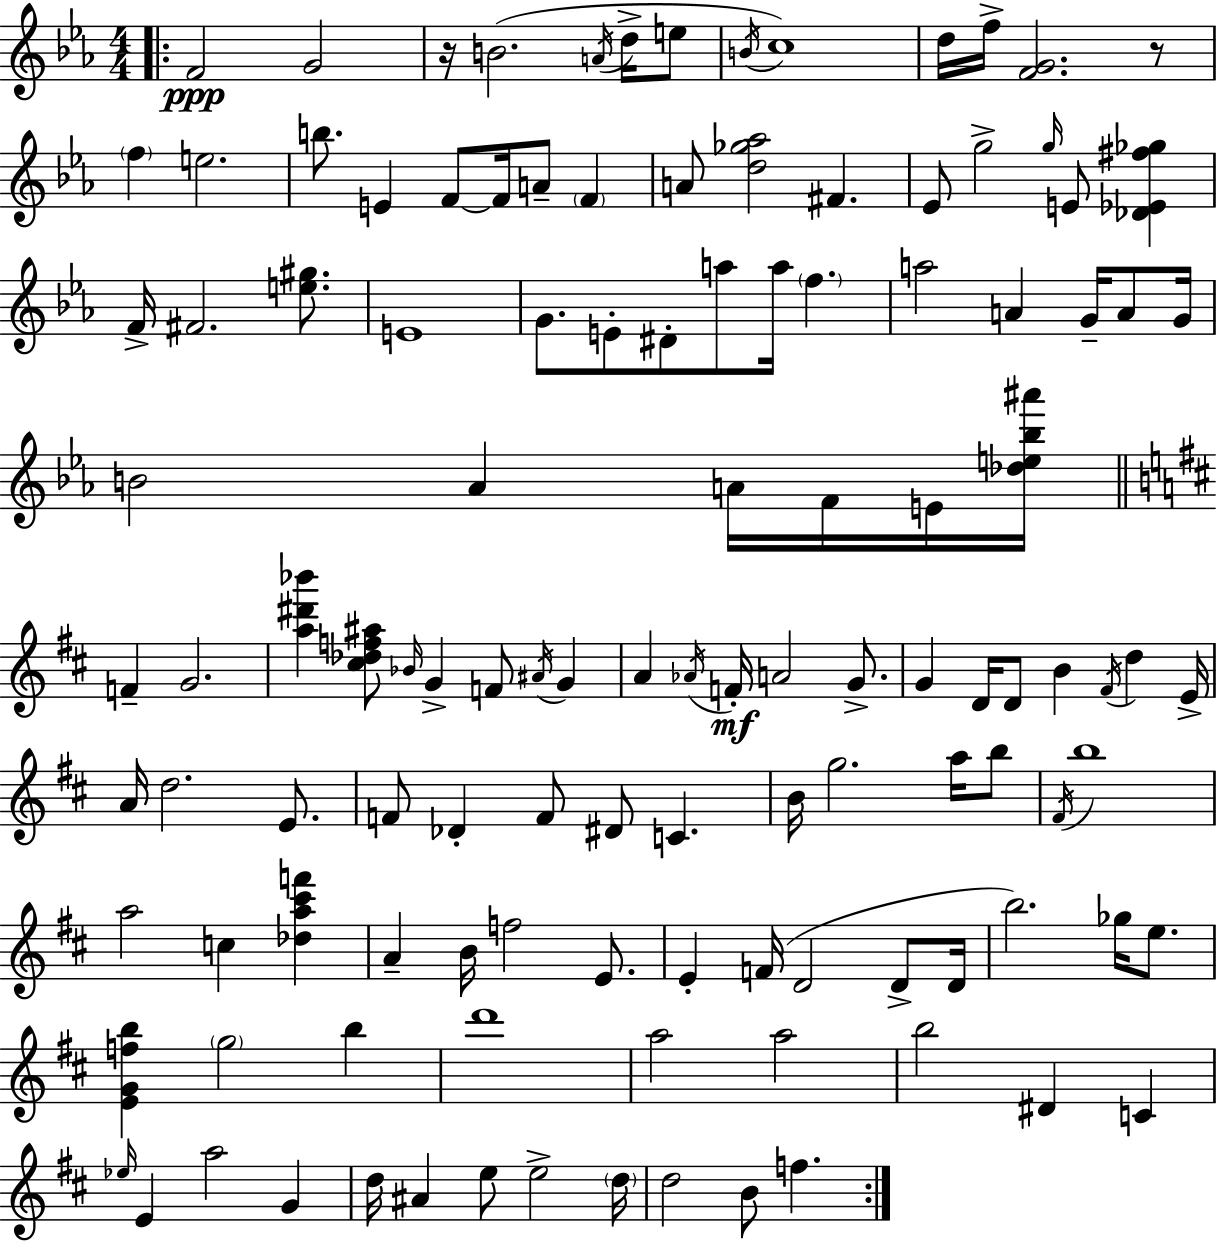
X:1
T:
M:4/4
L:1/8
K:Cm
|: !ppp!F4 G4 | z/2 (=B6 {/=A/2} !accent!d/2 =e | {/=B/2} c8) | d/2 !accent!f/2 [FG]6 z |
f2 =e6 | =b3/2 =E2 F- F/2 !tenuto!=A F2 | =A [d_g_a]4 ^F3 | E !accent!g4 {g/2} =E [_D_E^f_g]2 |
!accent!F/2 ^F6 [=e^g]3/2 | =E8 | G3/2 .=E .^D =a =a/2 f3 | =a4 =A2 !tenuto!G/2 =A G/2 |
=B4 A2 =A/2 F/2 =E/2 [_d=e_b^a']/2 ||
K:D
!tenuto!=F2 G6 | [a^d'_b']2 [c_d=f^a] {_B/2} !accent!G2 =F {/^A/2} G2 | A2 {/_A/2} !mf!.=F/2 =A4 !accent!G3/2 | G2 D/2 D B2 {/F/2} d2 !accent!E/2 |
A/2 d6 E3/2 | =F ._D2 =F ^D =C3 | B/2 g6 a/2 b | {/F/2} b8 |
a4 =c2 [_da^c'=f']2 | !tenuto!A2 B/2 =f4 E3/2 | .E2 (=F/2 D4 !accent!D D/2 | b6) _g/2 e3/2 |
[EG=fb]2 g4 b2 | d'8 | a4 a4 | b4 ^D2 =C2 |
{_e/2} =E2 a4 G2 | d/2 ^A2 e !accent!e4 d/2 | d4 B =f3 :|